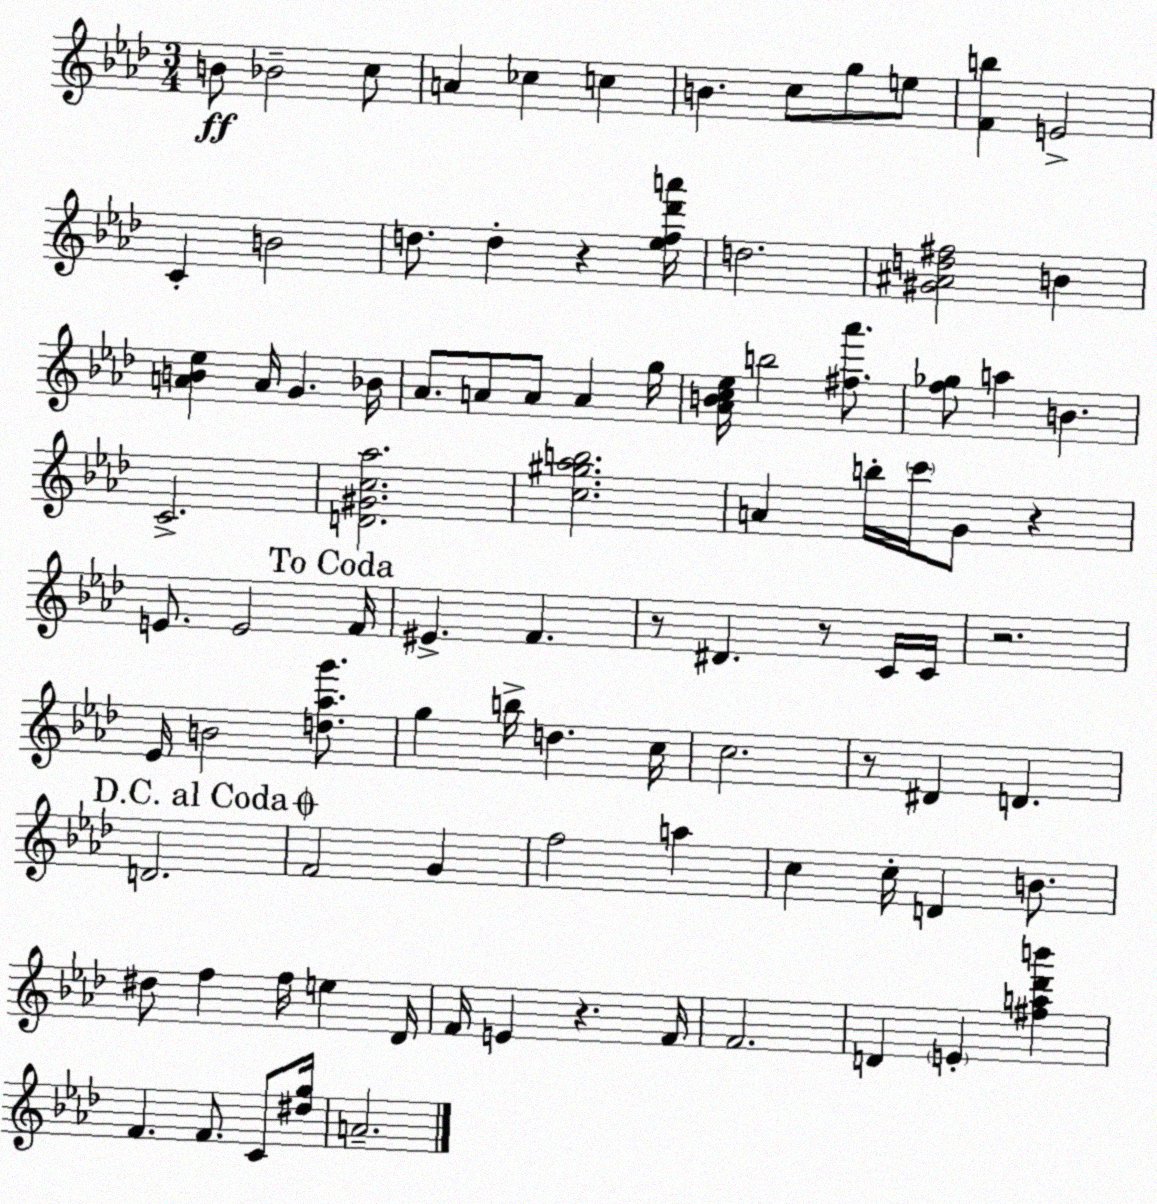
X:1
T:
M:3/4
L:1/8
K:Fm
!ff!=B !tenuto!_B4 c | =A2 _c2 =c2 | =B3 c g =e | [F=b]2 !accent!=E4 |
.C2 =B4 | =d3/2 .=d2 z2 [ef_d'=a']/2 | =d6 | [^G^A=d^f]4 =B2 |
[=A=Be]2 =A/2 G3 _B/2 | A3/2 =A =A =A2 g/2 | [A=Bce]/2 =b4 [^fa']3/2 | [f_g] =a2 =B3 |
!accent!C6 | [=D^Gca]6 | [c^ga=b]6 | =A2 .=b/2 c'/2 G z2 |
=E3/2 =E4 F/2 "^To Coda"| !accent!^E3 F3 | z ^D3 z C/2 C/2 | z6 |
E/2 =B4 [=dag']3/2 | g2 !accent!=b/2 =d3 c/2 | c6 | z ^D2 =D3 |
=D6 "^D.C. al Coda"| !coda!F4 G2 | f4 =a2 | c2 .c/2 =D2 =B3/2 |
^d f2 f/2 =e2 _D/2 | F/2 =E2 z3 F/2 | F6 | =D2 .=E2 [^f=a_d'=b']2 |
F3 F3/2 C [^dg]/2 | !tenuto!=A6 |]